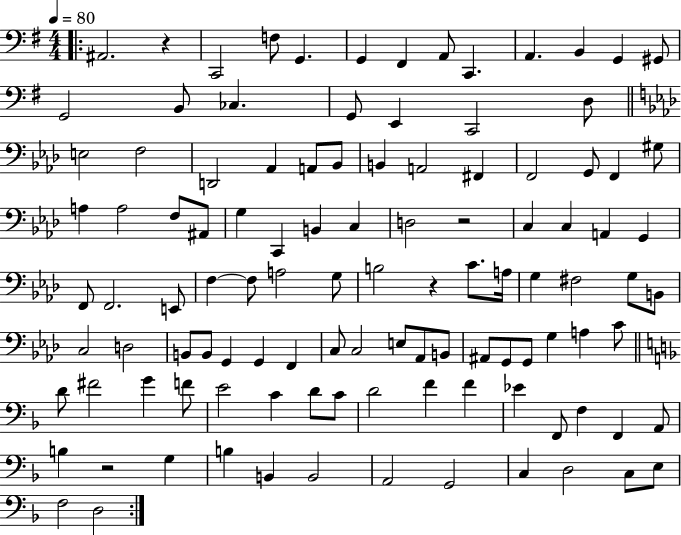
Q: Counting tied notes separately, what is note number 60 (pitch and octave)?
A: C3